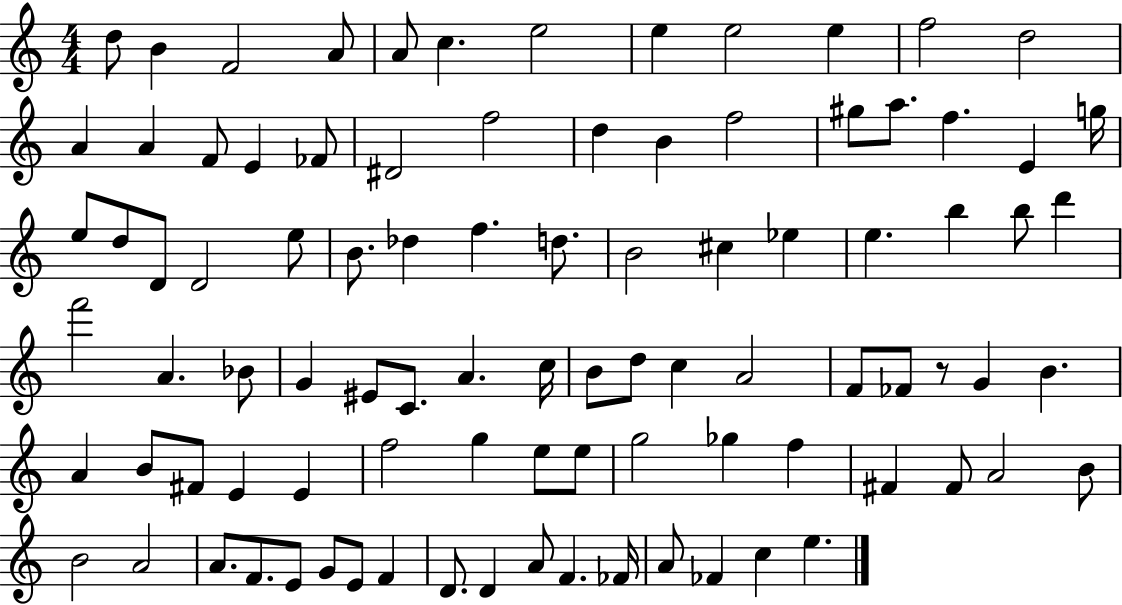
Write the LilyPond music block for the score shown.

{
  \clef treble
  \numericTimeSignature
  \time 4/4
  \key c \major
  d''8 b'4 f'2 a'8 | a'8 c''4. e''2 | e''4 e''2 e''4 | f''2 d''2 | \break a'4 a'4 f'8 e'4 fes'8 | dis'2 f''2 | d''4 b'4 f''2 | gis''8 a''8. f''4. e'4 g''16 | \break e''8 d''8 d'8 d'2 e''8 | b'8. des''4 f''4. d''8. | b'2 cis''4 ees''4 | e''4. b''4 b''8 d'''4 | \break f'''2 a'4. bes'8 | g'4 eis'8 c'8. a'4. c''16 | b'8 d''8 c''4 a'2 | f'8 fes'8 r8 g'4 b'4. | \break a'4 b'8 fis'8 e'4 e'4 | f''2 g''4 e''8 e''8 | g''2 ges''4 f''4 | fis'4 fis'8 a'2 b'8 | \break b'2 a'2 | a'8. f'8. e'8 g'8 e'8 f'4 | d'8. d'4 a'8 f'4. fes'16 | a'8 fes'4 c''4 e''4. | \break \bar "|."
}